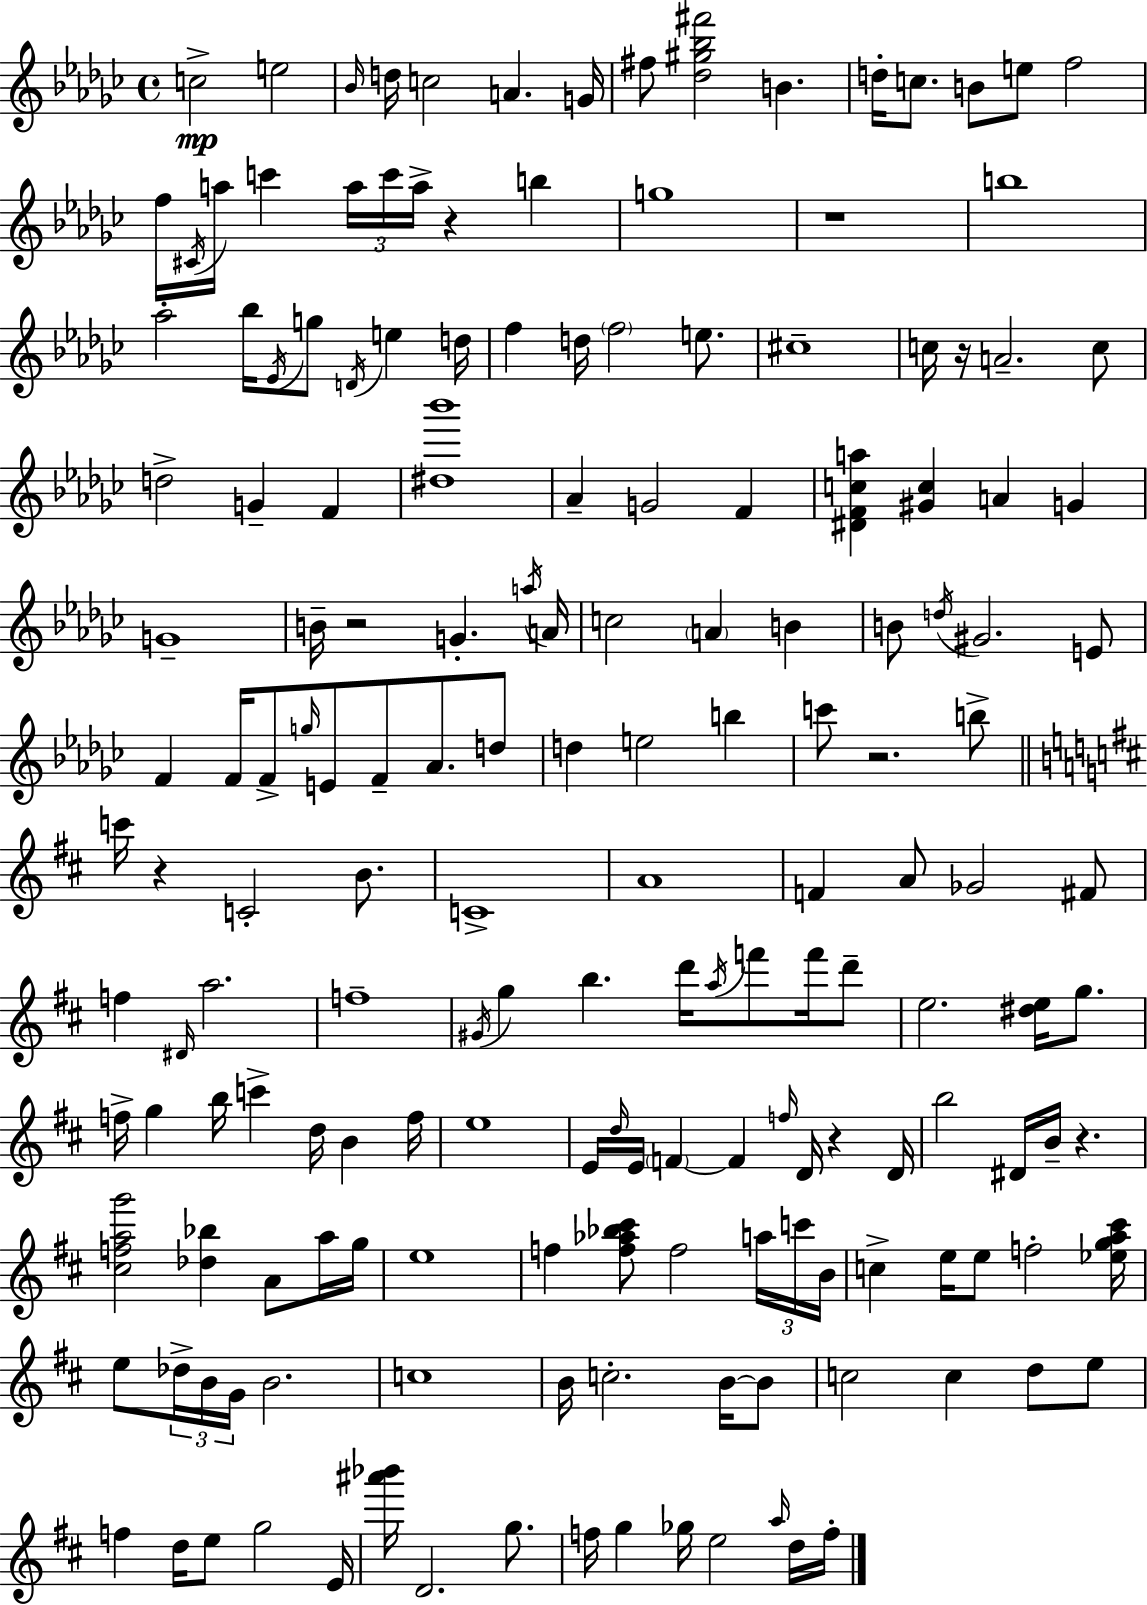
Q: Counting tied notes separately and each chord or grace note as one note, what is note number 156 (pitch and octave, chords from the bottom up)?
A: [A#6,Bb6]